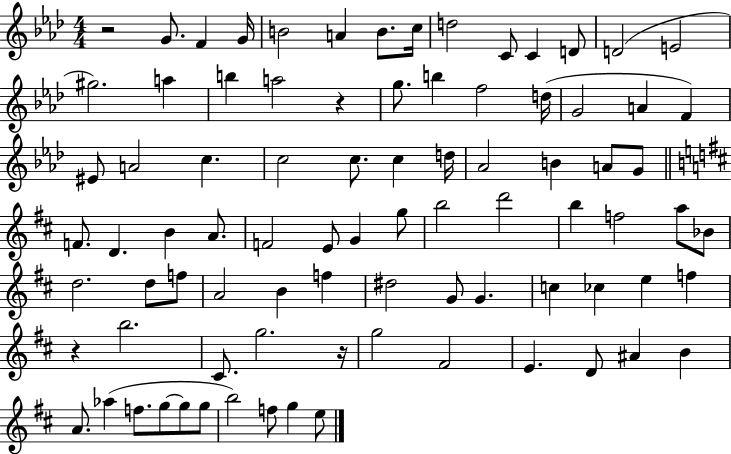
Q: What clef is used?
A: treble